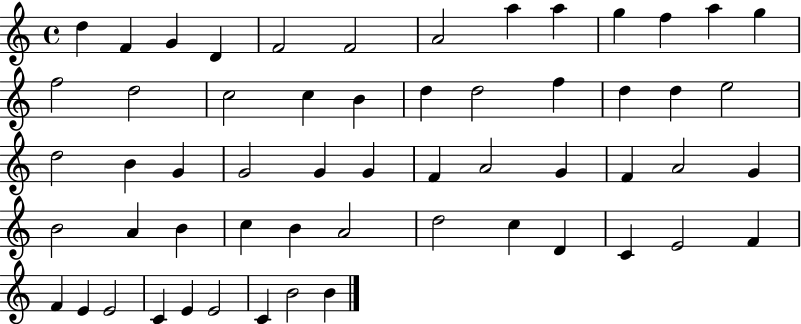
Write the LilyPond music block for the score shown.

{
  \clef treble
  \time 4/4
  \defaultTimeSignature
  \key c \major
  d''4 f'4 g'4 d'4 | f'2 f'2 | a'2 a''4 a''4 | g''4 f''4 a''4 g''4 | \break f''2 d''2 | c''2 c''4 b'4 | d''4 d''2 f''4 | d''4 d''4 e''2 | \break d''2 b'4 g'4 | g'2 g'4 g'4 | f'4 a'2 g'4 | f'4 a'2 g'4 | \break b'2 a'4 b'4 | c''4 b'4 a'2 | d''2 c''4 d'4 | c'4 e'2 f'4 | \break f'4 e'4 e'2 | c'4 e'4 e'2 | c'4 b'2 b'4 | \bar "|."
}